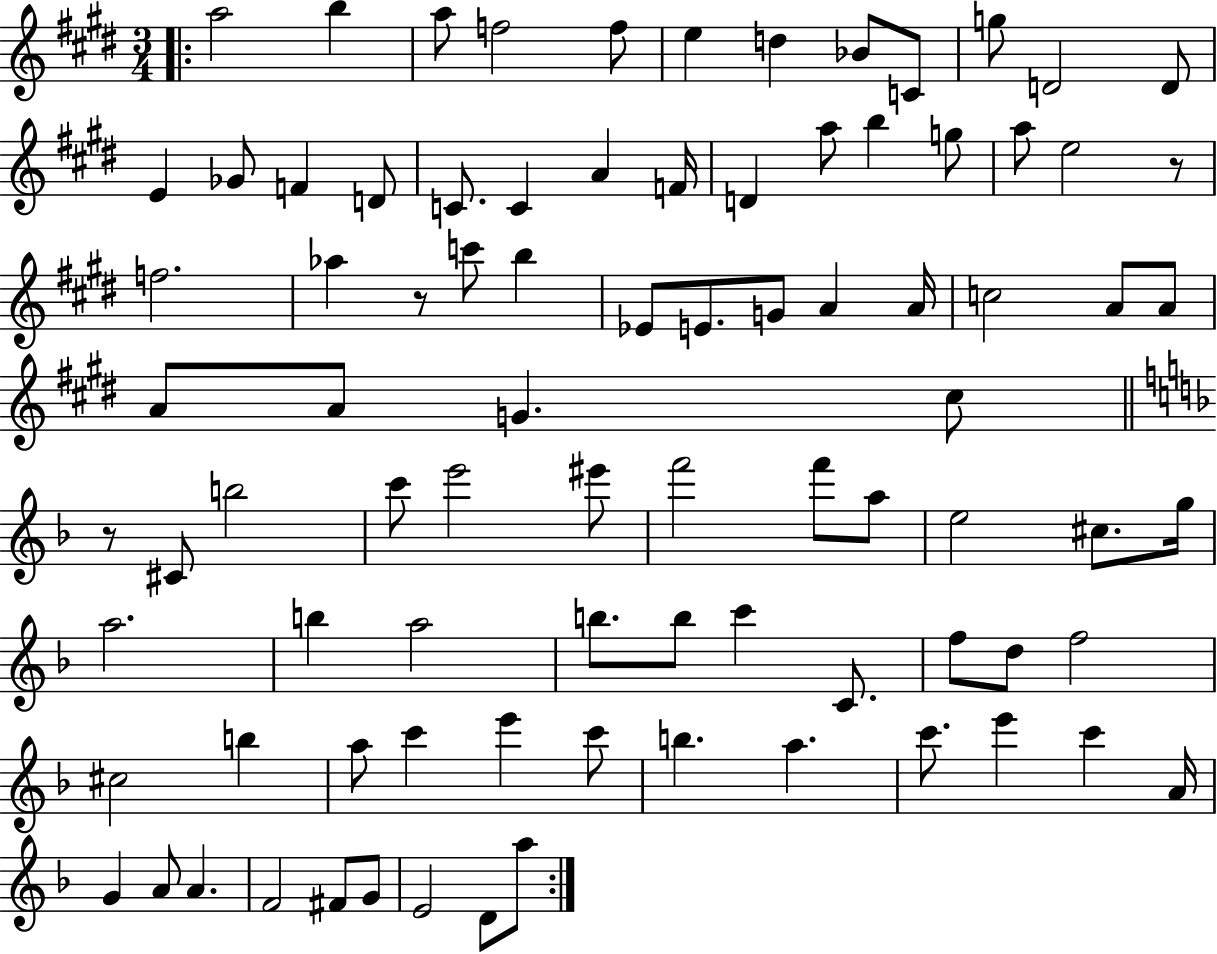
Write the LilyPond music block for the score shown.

{
  \clef treble
  \numericTimeSignature
  \time 3/4
  \key e \major
  \repeat volta 2 { \bar ".|:" a''2 b''4 | a''8 f''2 f''8 | e''4 d''4 bes'8 c'8 | g''8 d'2 d'8 | \break e'4 ges'8 f'4 d'8 | c'8. c'4 a'4 f'16 | d'4 a''8 b''4 g''8 | a''8 e''2 r8 | \break f''2. | aes''4 r8 c'''8 b''4 | ees'8 e'8. g'8 a'4 a'16 | c''2 a'8 a'8 | \break a'8 a'8 g'4. cis''8 | \bar "||" \break \key f \major r8 cis'8 b''2 | c'''8 e'''2 eis'''8 | f'''2 f'''8 a''8 | e''2 cis''8. g''16 | \break a''2. | b''4 a''2 | b''8. b''8 c'''4 c'8. | f''8 d''8 f''2 | \break cis''2 b''4 | a''8 c'''4 e'''4 c'''8 | b''4. a''4. | c'''8. e'''4 c'''4 a'16 | \break g'4 a'8 a'4. | f'2 fis'8 g'8 | e'2 d'8 a''8 | }
}